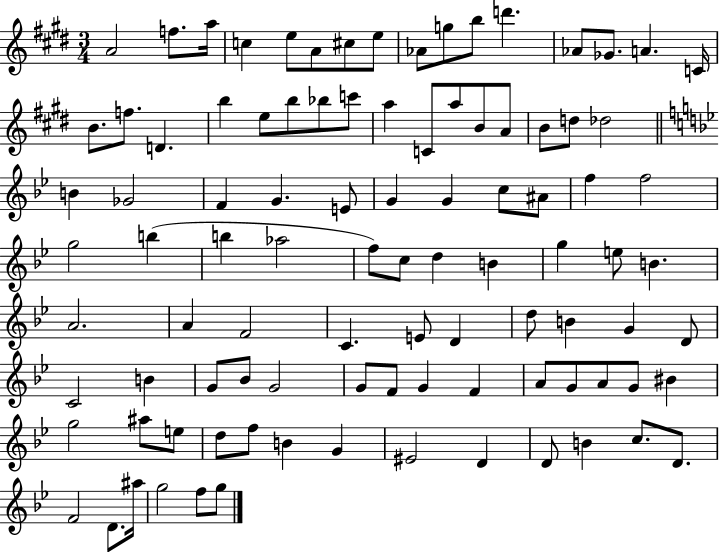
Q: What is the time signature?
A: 3/4